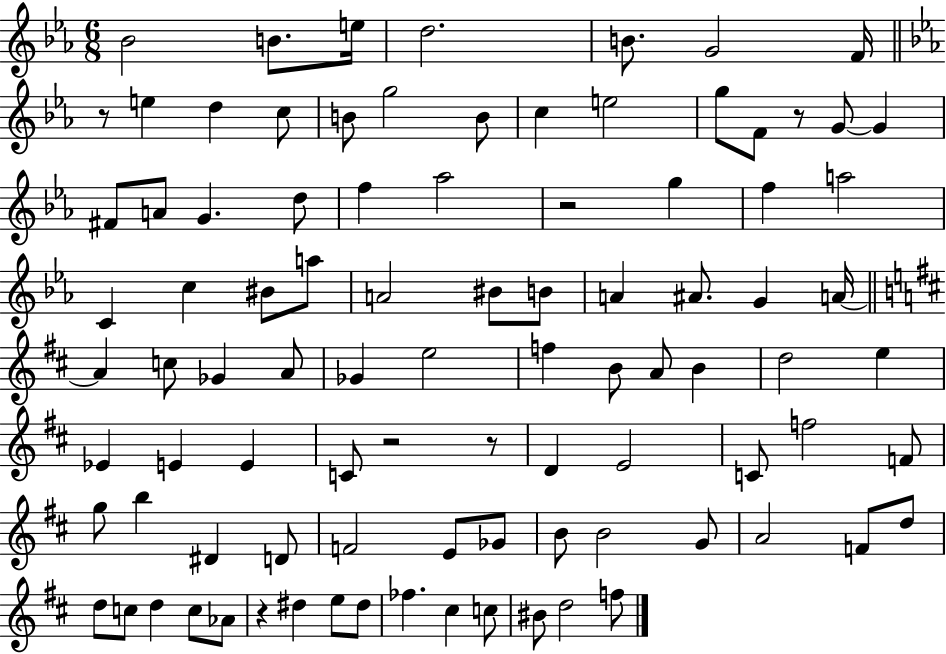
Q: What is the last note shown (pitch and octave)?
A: F5